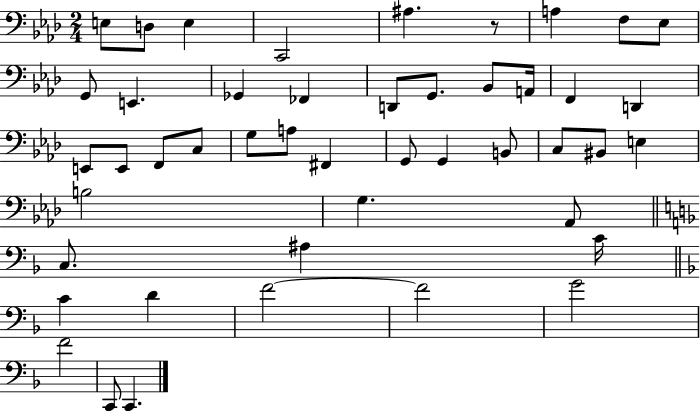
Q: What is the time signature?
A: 2/4